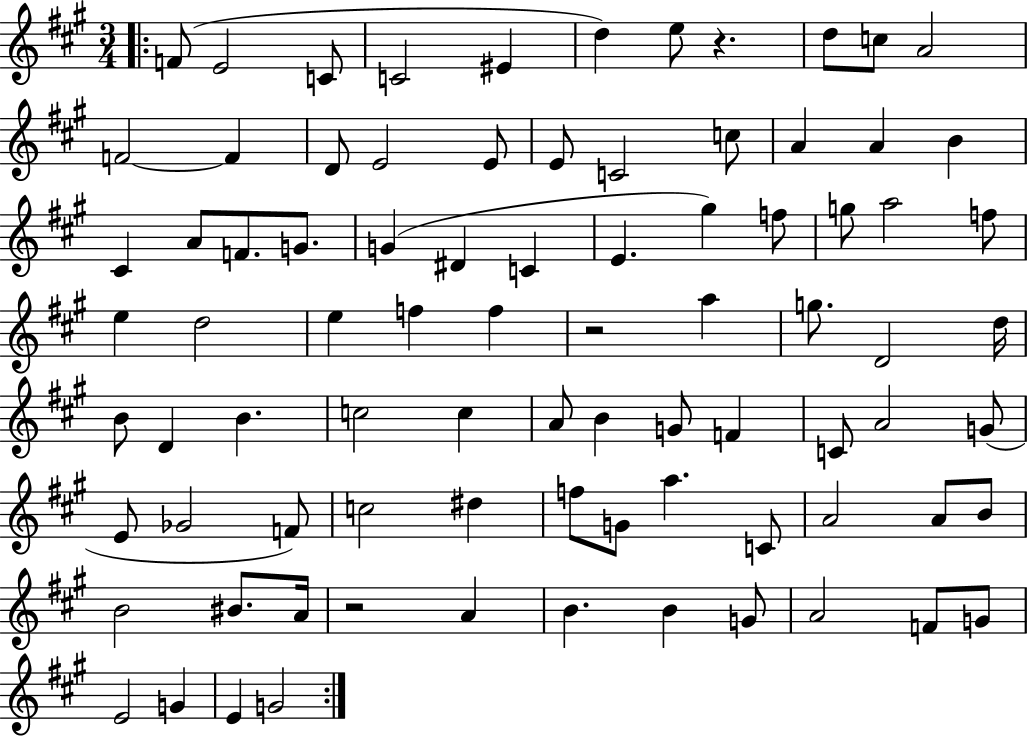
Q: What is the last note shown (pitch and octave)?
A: G4